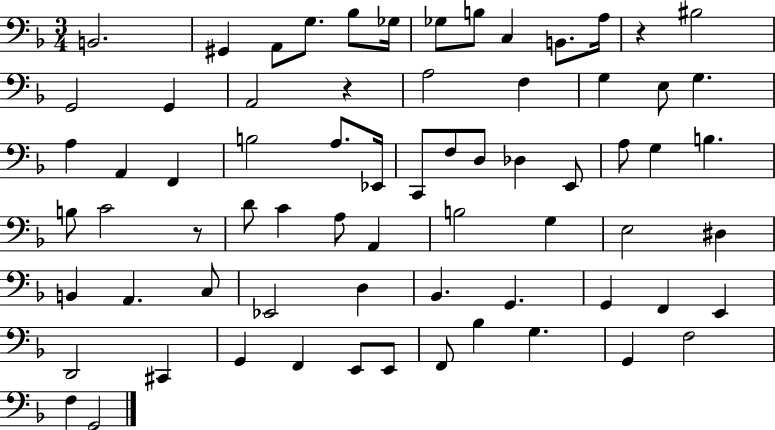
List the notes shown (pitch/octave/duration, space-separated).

B2/h. G#2/q A2/e G3/e. Bb3/e Gb3/s Gb3/e B3/e C3/q B2/e. A3/s R/q B#3/h G2/h G2/q A2/h R/q A3/h F3/q G3/q E3/e G3/q. A3/q A2/q F2/q B3/h A3/e. Eb2/s C2/e F3/e D3/e Db3/q E2/e A3/e G3/q B3/q. B3/e C4/h R/e D4/e C4/q A3/e A2/q B3/h G3/q E3/h D#3/q B2/q A2/q. C3/e Eb2/h D3/q Bb2/q. G2/q. G2/q F2/q E2/q D2/h C#2/q G2/q F2/q E2/e E2/e F2/e Bb3/q G3/q. G2/q F3/h F3/q G2/h